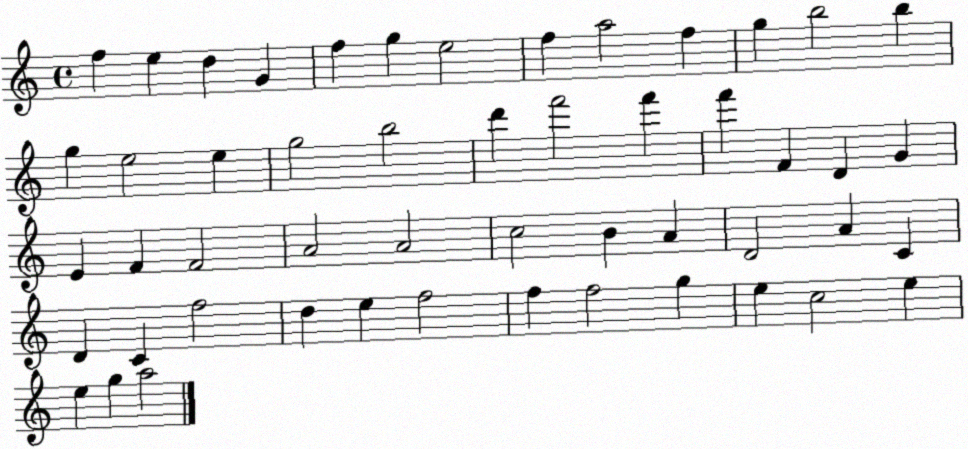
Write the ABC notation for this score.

X:1
T:
M:C
L:1/8
K:C
f2 e2 d2 G2 | f2 g2 e4 | f2 a4 f2 | g2 b4 b2 |
g2 e4 e2 | g4 b4 | d'2 f'4 f'2 | f'2 F2 D2 G2 |
E2 F2 F4 | A4 A4 | c4 B2 A2 | D4 A2 C2 |
D2 C2 f4 | d2 e2 f4 | f2 f4 g2 | e2 c4 e2 |
e2 g2 a4 |]